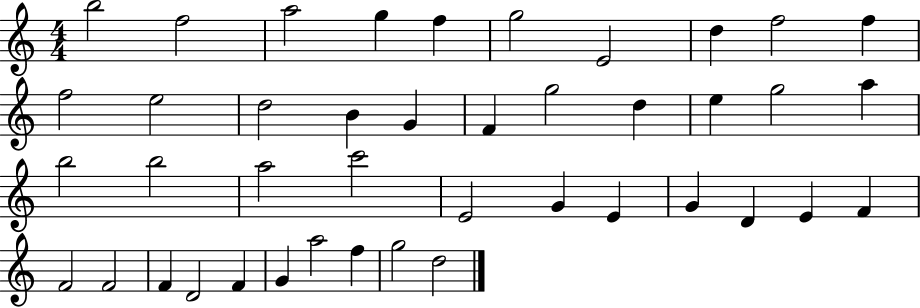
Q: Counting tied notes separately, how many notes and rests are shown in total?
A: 42